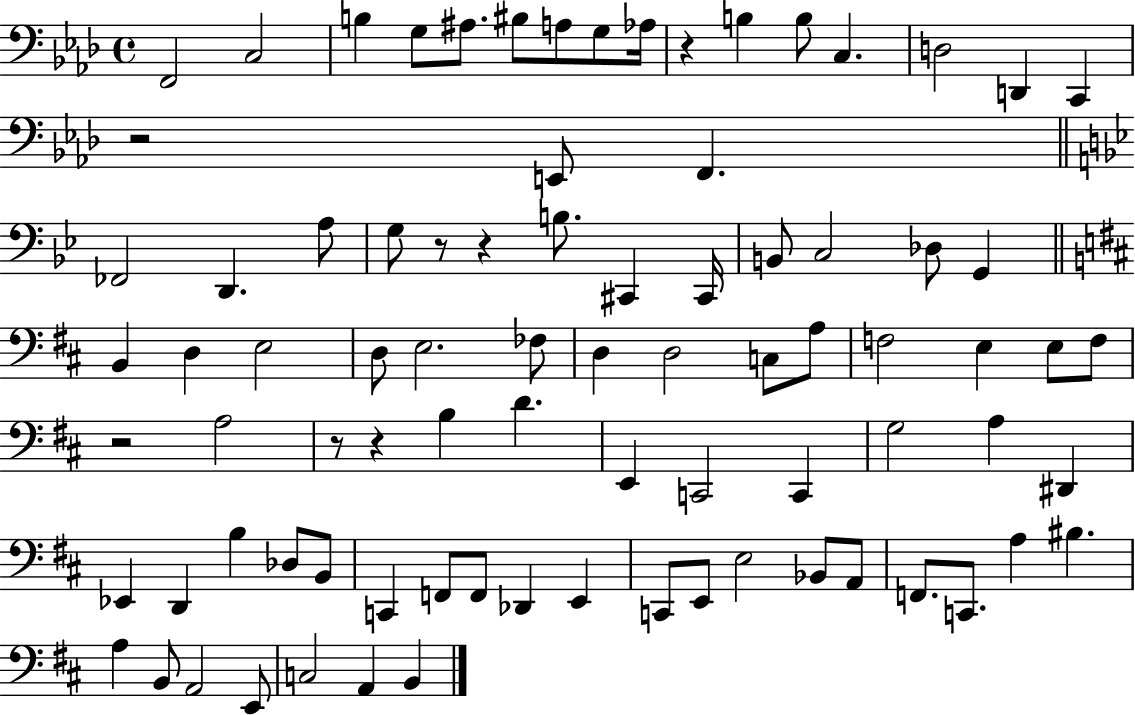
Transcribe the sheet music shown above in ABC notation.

X:1
T:
M:C
L:1/8
K:Ab clef=bass
F,,4 C,4 | =B,2 G, ^A,3/2 ^B, =A, G, _A,/2 | z2 =B,2 =B, C,3 | =D,4 =D,,2 C,,2 |
z4 =E,, F,,3 ||
K:Bb clef=bass
_F,,4 D,,3 A, | G, z z2 =B,3/2 ^C,,2 ^C,,/2 | =B,, C,4 _D, G,,2 ||
K:D clef=bass
B,,2 D,2 E,4 | D, E,6 _F, | D,2 D,4 =C, A, | =F,4 E,2 E, =F, |
z4 A,4 | z z2 B,2 D3 | E,,2 =C,,4 =C,,2 | G,4 A,2 ^D,,2 |
_E,,2 D,,2 B,2 _D, B,, | =C,,2 =F,, =F,, _D,,2 E,,2 | =C,, E,, E,4 _B,, A,, | =F,,3/2 =C,,3/2 A,2 ^B,3 |
A,2 B,, A,,4 E,, | =C,4 A,,2 B,,2 |]